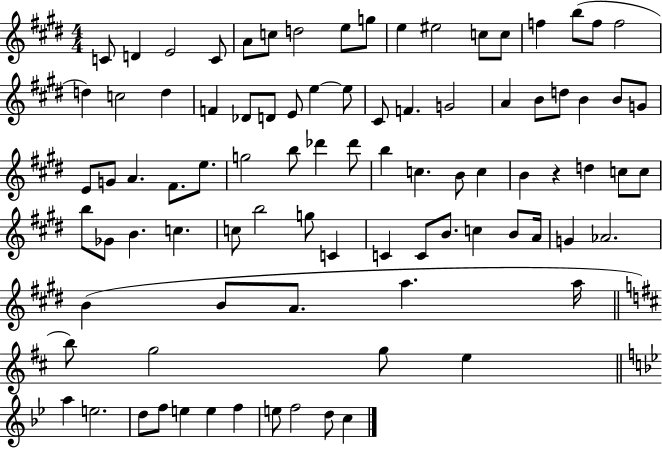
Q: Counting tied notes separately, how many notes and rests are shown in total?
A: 89